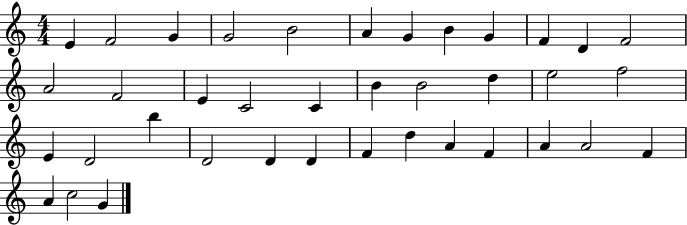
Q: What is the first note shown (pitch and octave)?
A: E4